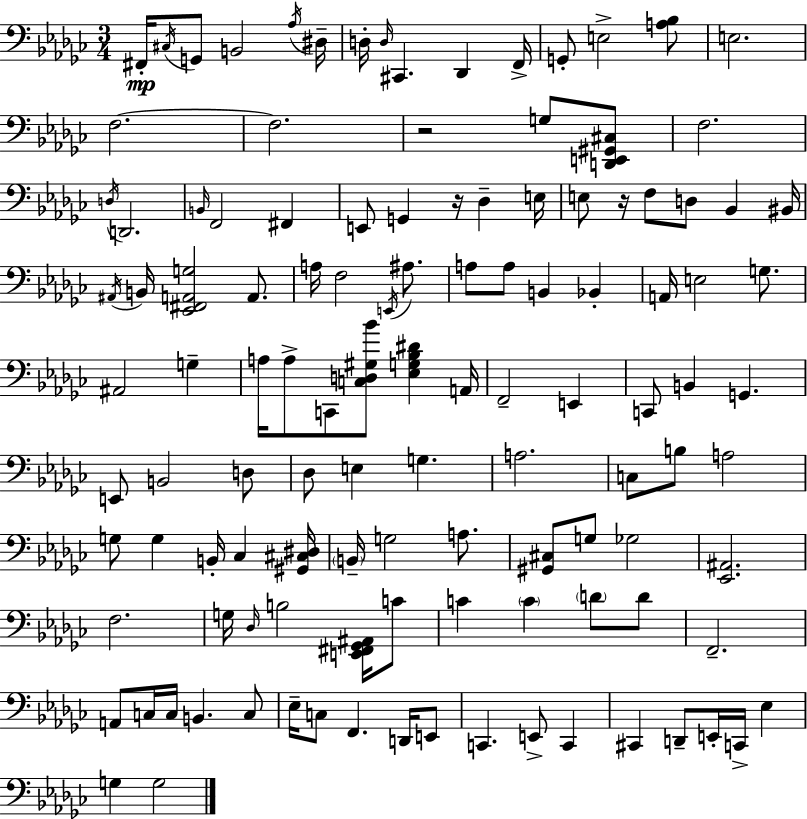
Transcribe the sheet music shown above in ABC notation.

X:1
T:
M:3/4
L:1/8
K:Ebm clef=bass
!mp!.^F,,/2 {/^C,/2} =G,, =B,,4 {/A,/2} !tenuto!^D,/2 | .=D,/2 {=D,/2} ^C,,3 _D,,2 !accent!F,,/2 | .=G,, !accent!=E,4 [=A,B,] | =E,6 |
F,6- | F,6 | z4 =G, [=D,,=E,,^G,,^C,] | F,6 |
{/=D,/2} =D,,6 | {=B,,/2} F,,4 ^F,,2 | =E,, =G,,2 z/2 !tenuto!D,2 =E,/2 | =E, z/2 F, =D, B,,2 ^B,,/2 |
{/^A,,/2} =B,,/2 [E,,^F,,=A,,=G,]4 =A,,3/2 | =A,/2 F,4 {/=E,,/2} ^A,3/2 | =A, =A, =B,,2 ._B,,2 | =A,,/2 =E,4 =G,3/2 |
^A,,4 !tenuto!=G,2 | =A,/2 !accent!=A, =C,, [=C,=D,^G,B] [E,=G,B,^D]2 =A,,/2 | !tenuto!F,,4 =E,,2 | =C,, =B,,2 =G,,3 |
=E,, =B,,4 =D, | D, =E,2 =G,3 | =A,6 | =C, =B, =A,4 |
=G, =G,2 .=B,,/2 C,2 [^G,,^C,^D,]/2 | !tenuto!=B,,/2 =G,4 =A,3/2 | [^G,,^C,] =G, _G,4 | [E,,^A,,]6 |
F,6 | =G,/2 {D,/2} =B,4 [=E,,^F,,_G,,^A,,]/2 =C | =C2 =C2 =D =D | !tenuto!F,,6 |
=A,, =C,/2 =C,/2 =B,,3 =C, | !tenuto!E,/2 =C, F,,3 =D,,/2 =E,, | =C,,3 !accent!=E,, =C,,2 | ^C,,2 !tenuto!=D,, .=E,,/2 !accent!=C,,/2 _E,2 |
=G,2 =G,4 |]